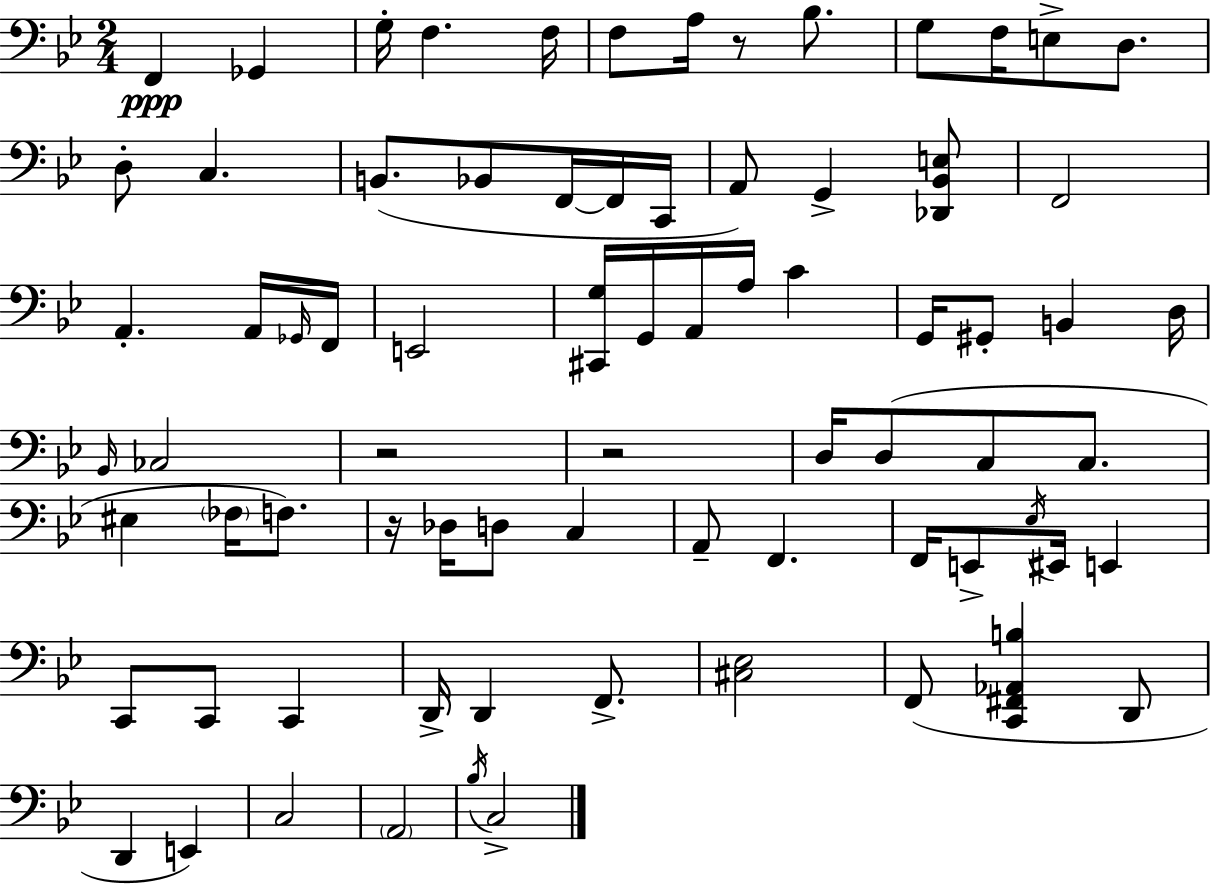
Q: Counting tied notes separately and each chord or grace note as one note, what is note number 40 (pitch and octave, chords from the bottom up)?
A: D3